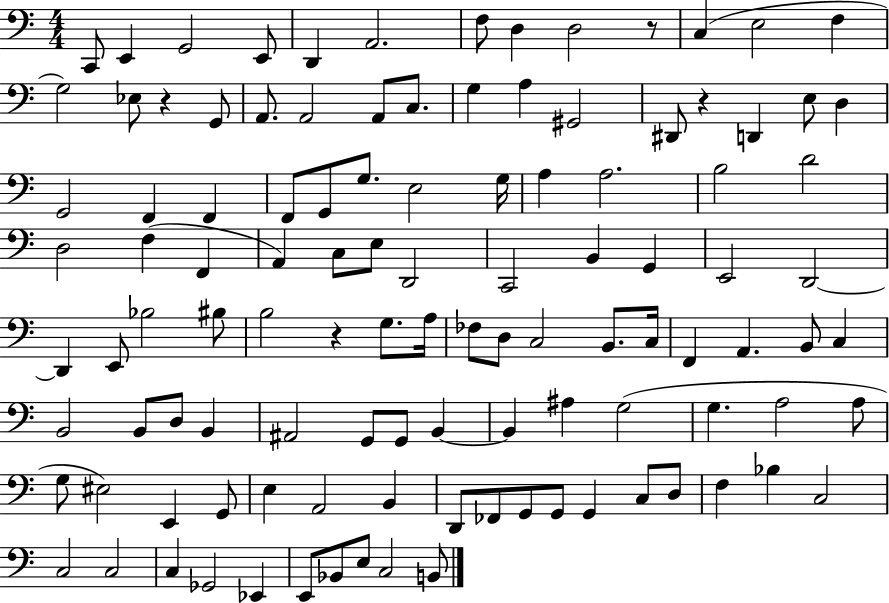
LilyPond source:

{
  \clef bass
  \numericTimeSignature
  \time 4/4
  \key c \major
  c,8 e,4 g,2 e,8 | d,4 a,2. | f8 d4 d2 r8 | c4( e2 f4 | \break g2) ees8 r4 g,8 | a,8. a,2 a,8 c8. | g4 a4 gis,2 | dis,8 r4 d,4 e8 d4 | \break g,2 f,4 f,4 | f,8 g,8 g8. e2 g16 | a4 a2. | b2 d'2 | \break d2 f4( f,4 | a,4) c8 e8 d,2 | c,2 b,4 g,4 | e,2 d,2~ | \break d,4 e,8 bes2 bis8 | b2 r4 g8. a16 | fes8 d8 c2 b,8. c16 | f,4 a,4. b,8 c4 | \break b,2 b,8 d8 b,4 | ais,2 g,8 g,8 b,4~ | b,4 ais4 g2( | g4. a2 a8 | \break g8 eis2) e,4 g,8 | e4 a,2 b,4 | d,8 fes,8 g,8 g,8 g,4 c8 d8 | f4 bes4 c2 | \break c2 c2 | c4 ges,2 ees,4 | e,8 bes,8 e8 c2 b,8 | \bar "|."
}